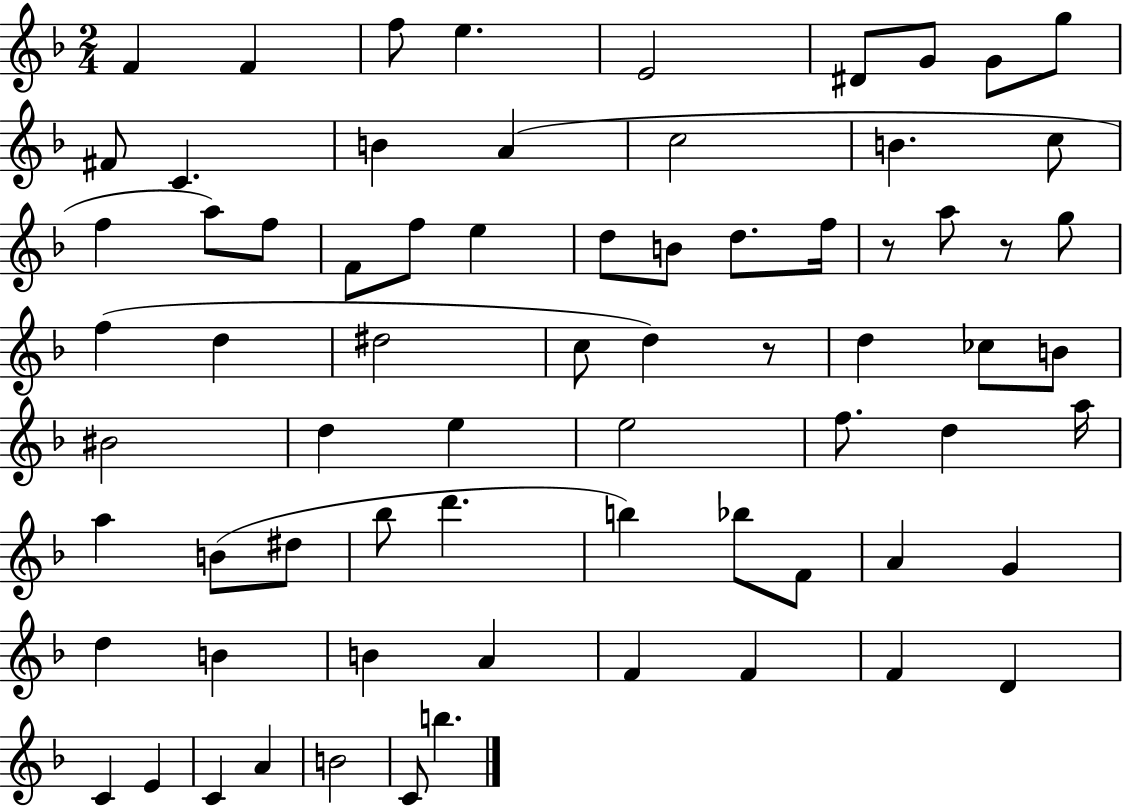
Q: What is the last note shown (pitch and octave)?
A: B5